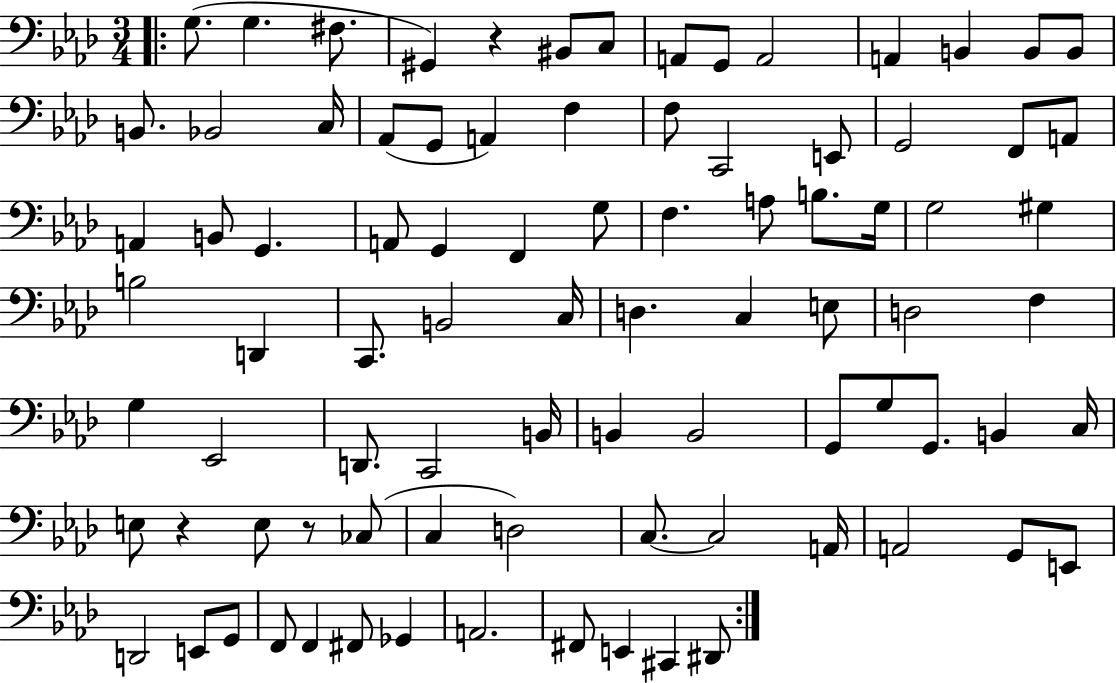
G3/e. G3/q. F#3/e. G#2/q R/q B#2/e C3/e A2/e G2/e A2/h A2/q B2/q B2/e B2/e B2/e. Bb2/h C3/s Ab2/e G2/e A2/q F3/q F3/e C2/h E2/e G2/h F2/e A2/e A2/q B2/e G2/q. A2/e G2/q F2/q G3/e F3/q. A3/e B3/e. G3/s G3/h G#3/q B3/h D2/q C2/e. B2/h C3/s D3/q. C3/q E3/e D3/h F3/q G3/q Eb2/h D2/e. C2/h B2/s B2/q B2/h G2/e G3/e G2/e. B2/q C3/s E3/e R/q E3/e R/e Cb3/e C3/q D3/h C3/e. C3/h A2/s A2/h G2/e E2/e D2/h E2/e G2/e F2/e F2/q F#2/e Gb2/q A2/h. F#2/e E2/q C#2/q D#2/e